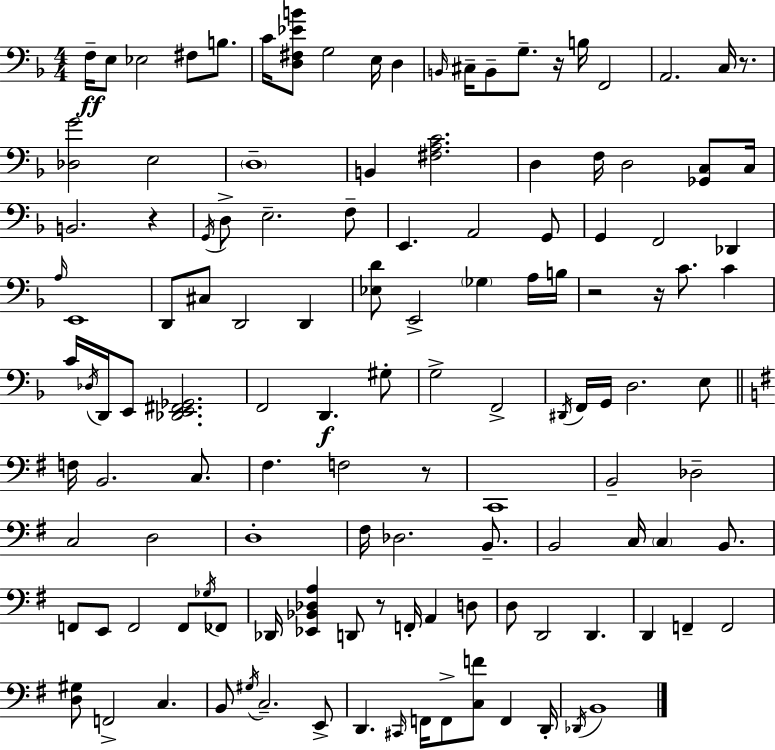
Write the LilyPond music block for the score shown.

{
  \clef bass
  \numericTimeSignature
  \time 4/4
  \key d \minor
  f16--\ff e8 ees2 fis8 b8. | c'16 <d fis ees' b'>8 g2 e16 d4 | \grace { b,16 } cis16-- b,8-- g8.-- r16 b16 f,2 | a,2. c16 r8. | \break <des g'>2 e2 | \parenthesize d1-- | b,4 <fis a c'>2. | d4 f16 d2 <ges, c>8 c16 | \break b,2. r4 | \acciaccatura { g,16 } d8-> e2.-- f8-- | e,4. a,2 g,8 | g,4 f,2 des,4 | \break \grace { a16 } e,1 | d,8 cis8 d,2 d,4 | <ees d'>8 e,2-> \parenthesize ges4 a16 b16 | r2 r16 c'8. c'4 | \break c'16 \acciaccatura { des16 } d,16 e,8 <des, e, fis, ges,>2. | f,2 d,4.\f gis8-. | g2-> f,2-> | \acciaccatura { dis,16 } f,16 g,16 d2. e8 | \break \bar "||" \break \key g \major f16 b,2. c8. | fis4. f2 r8 | c,1 | b,2-- des2-- | \break c2 d2 | d1-. | fis16 des2. b,8.-- | b,2 c16 \parenthesize c4 b,8. | \break f,8 e,8 f,2 f,8 \acciaccatura { ges16 } fes,8 | des,16 <ees, bes, des a>4 d,8 r8 f,16-. a,4 d8 | d8 d,2 d,4. | d,4 f,4-- f,2 | \break <d gis>8 f,2-> c4. | b,8 \acciaccatura { gis16 } c2.-- e,8-> | d,4. \grace { cis,16 } f,16 f,8-> <c f'>8 f,4 d,16-. | \acciaccatura { des,16 } b,1 | \break \bar "|."
}